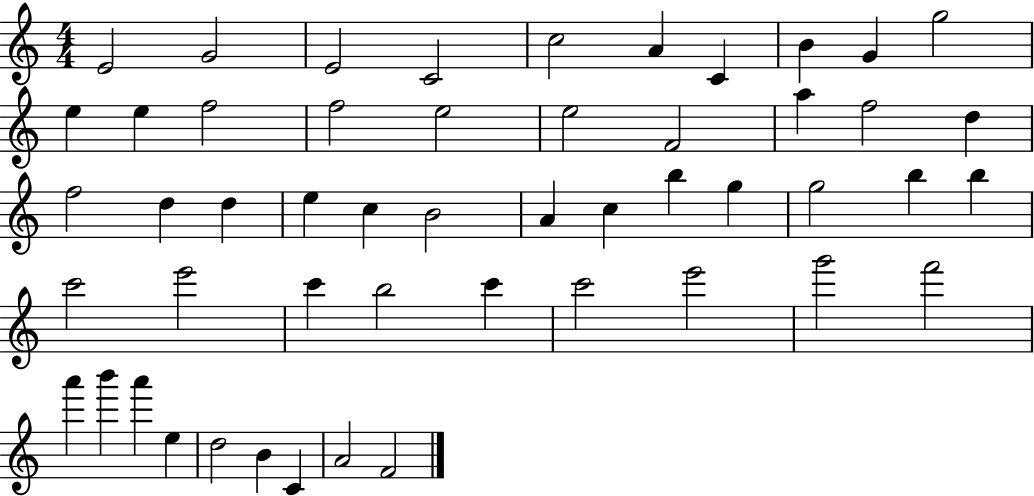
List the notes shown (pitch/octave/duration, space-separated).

E4/h G4/h E4/h C4/h C5/h A4/q C4/q B4/q G4/q G5/h E5/q E5/q F5/h F5/h E5/h E5/h F4/h A5/q F5/h D5/q F5/h D5/q D5/q E5/q C5/q B4/h A4/q C5/q B5/q G5/q G5/h B5/q B5/q C6/h E6/h C6/q B5/h C6/q C6/h E6/h G6/h F6/h A6/q B6/q A6/q E5/q D5/h B4/q C4/q A4/h F4/h